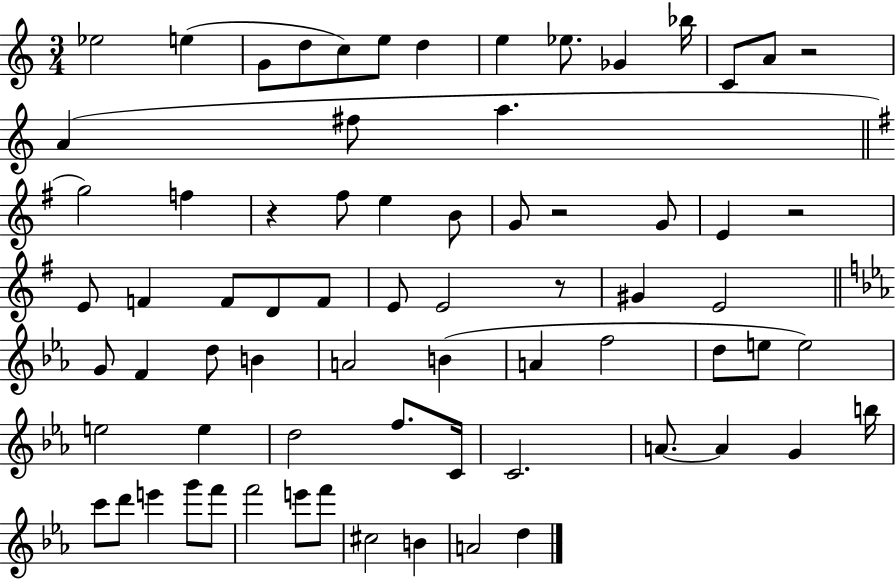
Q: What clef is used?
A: treble